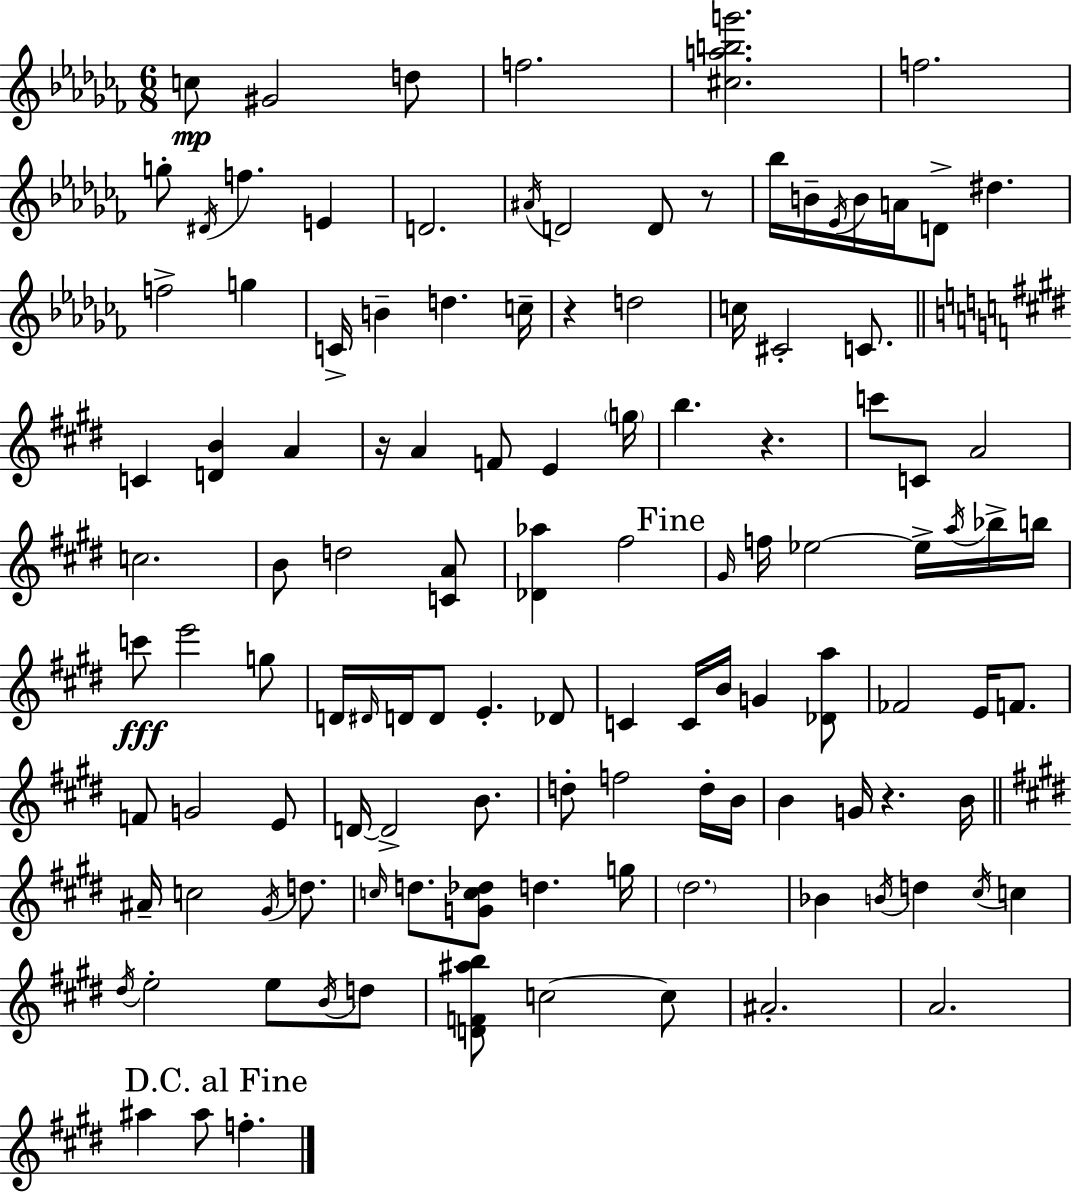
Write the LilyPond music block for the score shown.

{
  \clef treble
  \numericTimeSignature
  \time 6/8
  \key aes \minor
  c''8\mp gis'2 d''8 | f''2. | <cis'' a'' b'' g'''>2. | f''2. | \break g''8-. \acciaccatura { dis'16 } f''4. e'4 | d'2. | \acciaccatura { ais'16 } d'2 d'8 r8 | bes''16 b'16-- \acciaccatura { ees'16 } b'16 a'16 d'8-> dis''4. | \break f''2-> g''4 | c'16-> b'4-- d''4. c''16-- | r4 d''2 | c''16 cis'2-. c'8. | \break \bar "||" \break \key e \major c'4 <d' b'>4 a'4 | r16 a'4 f'8 e'4 \parenthesize g''16 | b''4. r4. | c'''8 c'8 a'2 | \break c''2. | b'8 d''2 <c' a'>8 | <des' aes''>4 fis''2 | \once \override Score.RehearsalMark.break-visibility = #begin-of-line-invisible \once \override Score.RehearsalMark.self-alignment-X = #RIGHT \mark "Fine" \grace { gis'16 } f''16 ees''2~ ees''16-> \acciaccatura { a''16 } bes''16-> b''16 | \break c'''8\fff e'''2 g''8 | d'16 \grace { dis'16 } d'16 d'8 e'4.-. des'8 | c'4 c'16 b'16 g'4 <des' a''>8 | fes'2 e'16 f'8. | \break f'8 g'2 e'8 | d'16~ d'2-> b'8. | d''8-. f''2 d''16-. b'16 | b'4 g'16 r4. b'16 | \break \bar "||" \break \key e \major ais'16-- c''2 \acciaccatura { gis'16 } d''8. | \grace { c''16 } d''8. <g' c'' des''>8 d''4. g''16 | \parenthesize dis''2. | bes'4 \acciaccatura { b'16 } d''4 \acciaccatura { cis''16 } c''4 | \break \acciaccatura { dis''16 } e''2-. e''8 \acciaccatura { b'16 } d''8 | <d' f' ais'' b''>8 c''2~ c''8 | ais'2.-. | a'2. | \break ais''4 ais''8 f''4.-. | \once \override Score.RehearsalMark.break-visibility = #begin-of-line-invisible \once \override Score.RehearsalMark.self-alignment-X = #RIGHT \mark "D.C. al Fine" \bar "|."
}